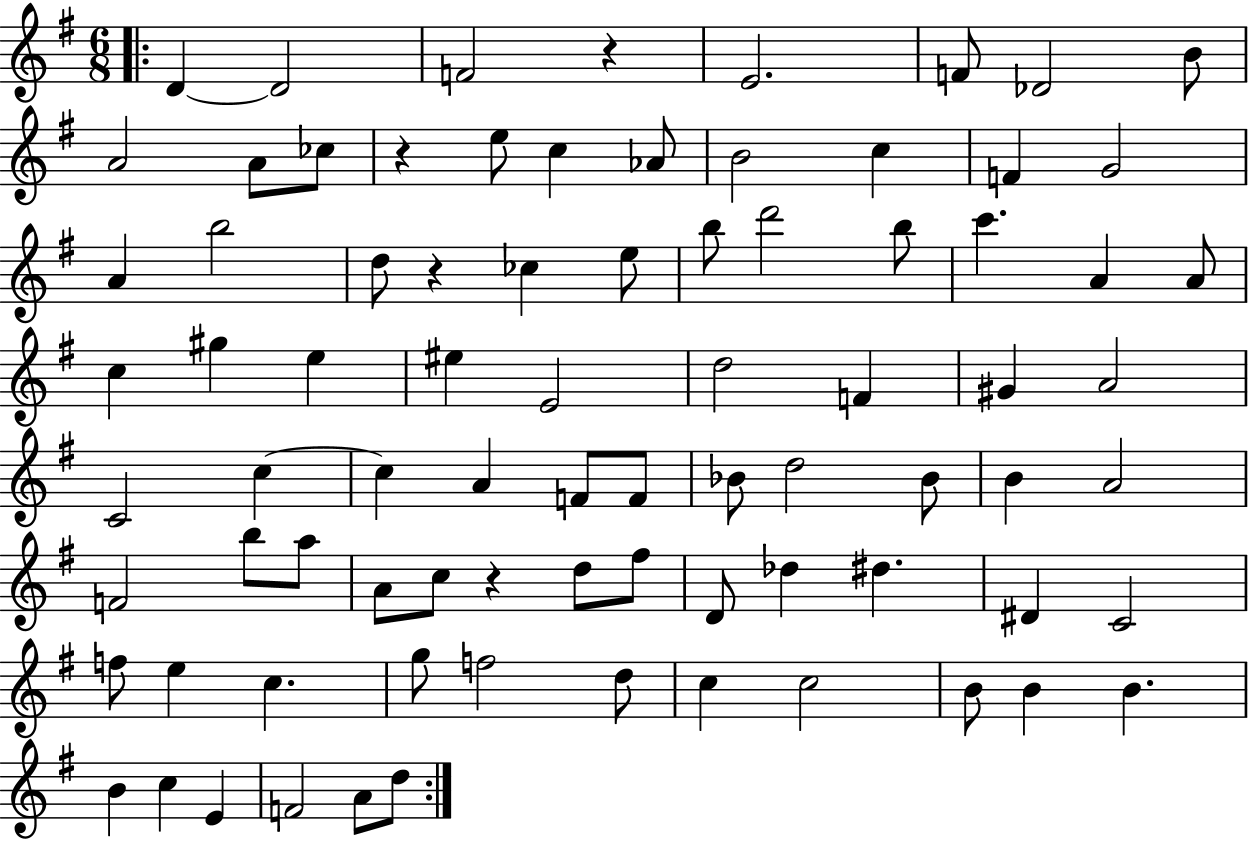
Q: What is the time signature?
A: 6/8